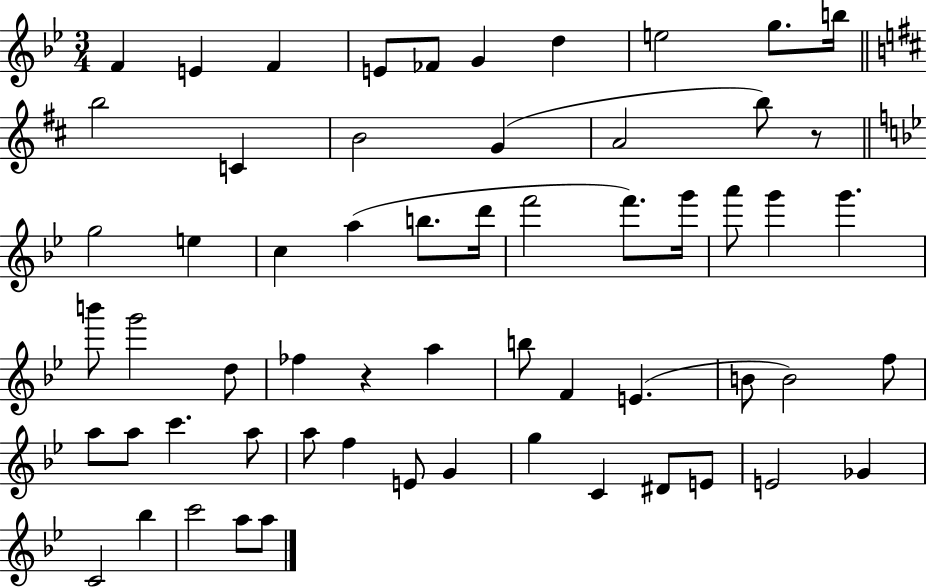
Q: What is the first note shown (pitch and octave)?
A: F4